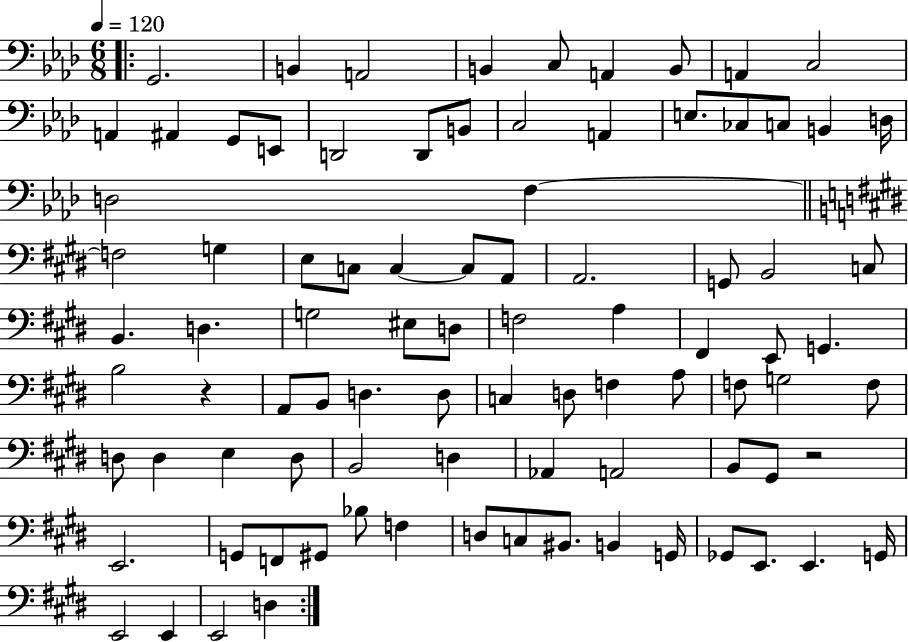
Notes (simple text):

G2/h. B2/q A2/h B2/q C3/e A2/q B2/e A2/q C3/h A2/q A#2/q G2/e E2/e D2/h D2/e B2/e C3/h A2/q E3/e. Cb3/e C3/e B2/q D3/s D3/h F3/q F3/h G3/q E3/e C3/e C3/q C3/e A2/e A2/h. G2/e B2/h C3/e B2/q. D3/q. G3/h E#3/e D3/e F3/h A3/q F#2/q E2/e G2/q. B3/h R/q A2/e B2/e D3/q. D3/e C3/q D3/e F3/q A3/e F3/e G3/h F3/e D3/e D3/q E3/q D3/e B2/h D3/q Ab2/q A2/h B2/e G#2/e R/h E2/h. G2/e F2/e G#2/e Bb3/e F3/q D3/e C3/e B#2/e. B2/q G2/s Gb2/e E2/e. E2/q. G2/s E2/h E2/q E2/h D3/q